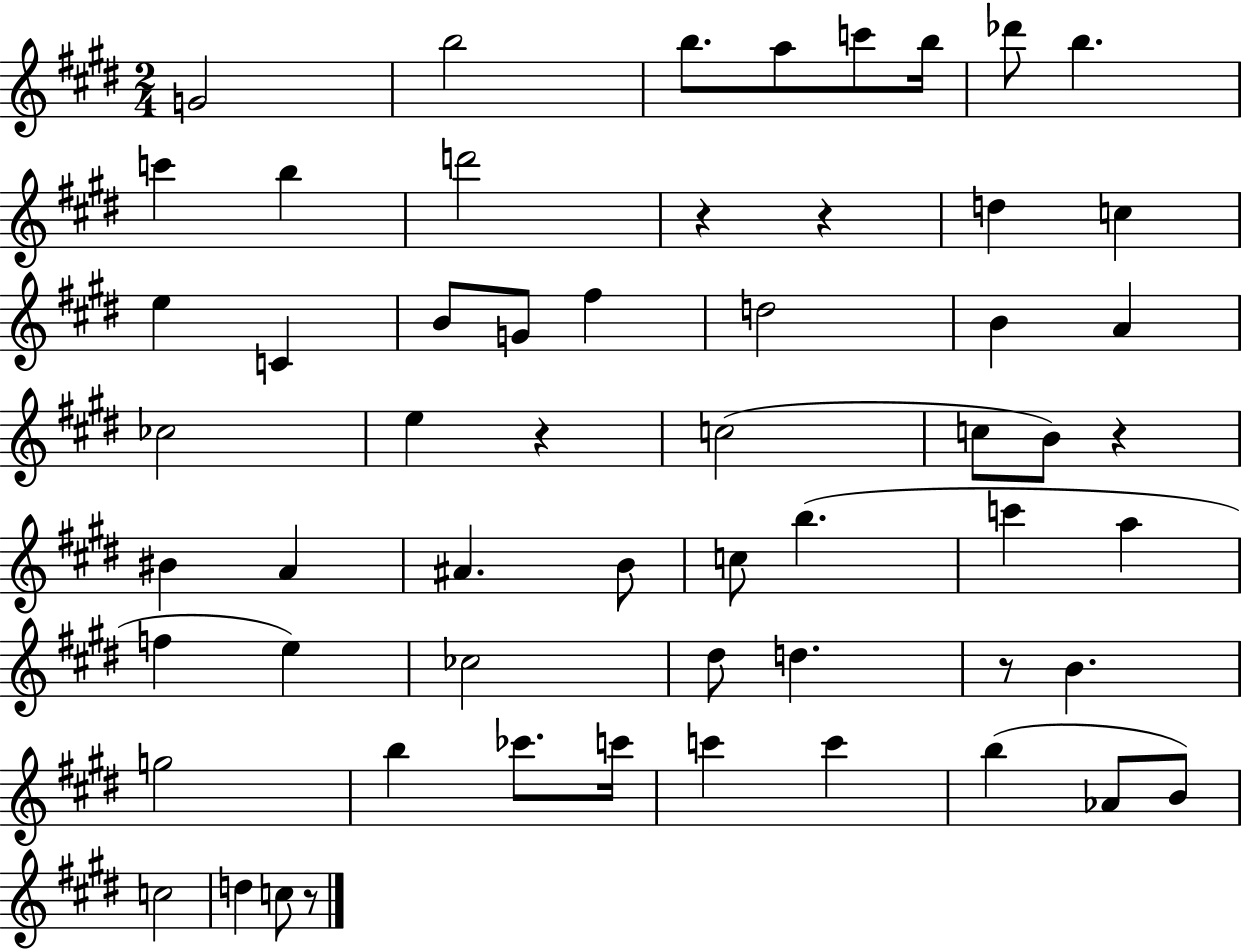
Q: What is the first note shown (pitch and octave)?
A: G4